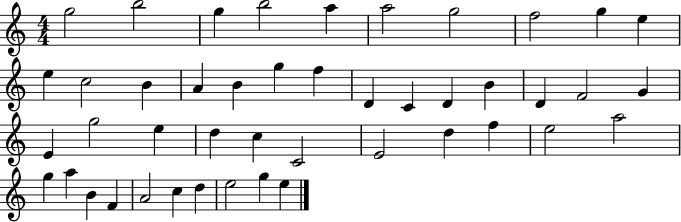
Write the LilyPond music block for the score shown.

{
  \clef treble
  \numericTimeSignature
  \time 4/4
  \key c \major
  g''2 b''2 | g''4 b''2 a''4 | a''2 g''2 | f''2 g''4 e''4 | \break e''4 c''2 b'4 | a'4 b'4 g''4 f''4 | d'4 c'4 d'4 b'4 | d'4 f'2 g'4 | \break e'4 g''2 e''4 | d''4 c''4 c'2 | e'2 d''4 f''4 | e''2 a''2 | \break g''4 a''4 b'4 f'4 | a'2 c''4 d''4 | e''2 g''4 e''4 | \bar "|."
}